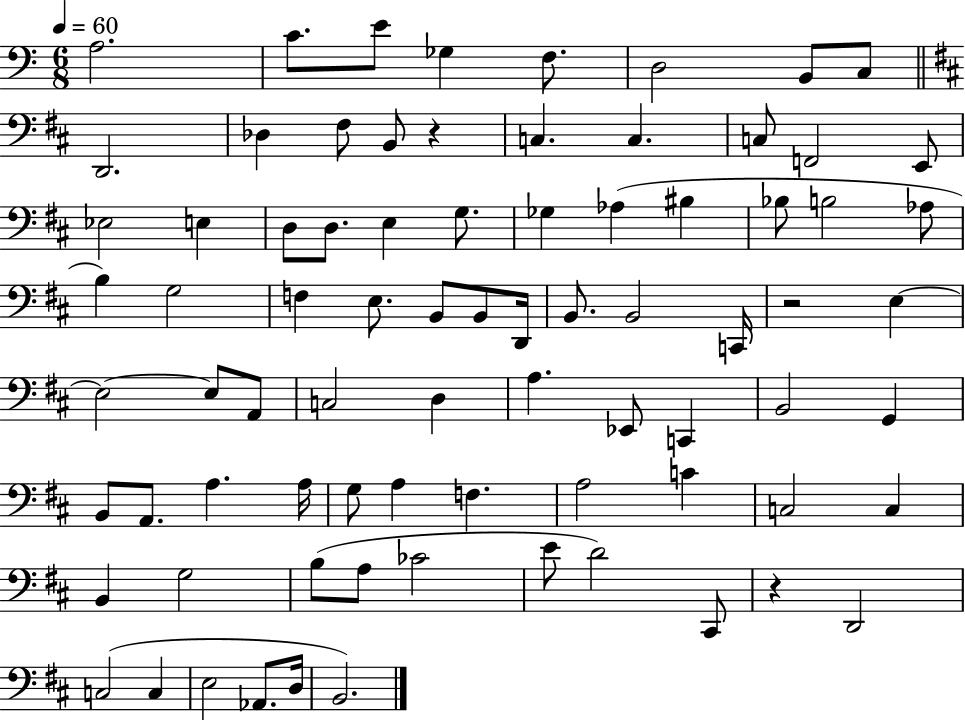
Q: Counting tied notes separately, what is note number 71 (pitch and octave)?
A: C3